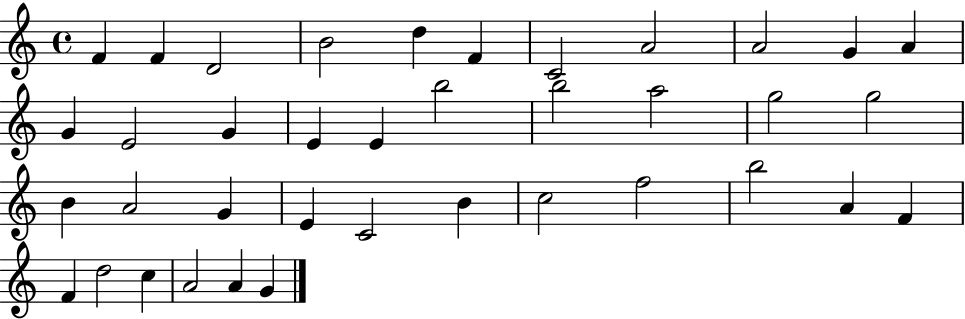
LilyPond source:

{
  \clef treble
  \time 4/4
  \defaultTimeSignature
  \key c \major
  f'4 f'4 d'2 | b'2 d''4 f'4 | c'2 a'2 | a'2 g'4 a'4 | \break g'4 e'2 g'4 | e'4 e'4 b''2 | b''2 a''2 | g''2 g''2 | \break b'4 a'2 g'4 | e'4 c'2 b'4 | c''2 f''2 | b''2 a'4 f'4 | \break f'4 d''2 c''4 | a'2 a'4 g'4 | \bar "|."
}